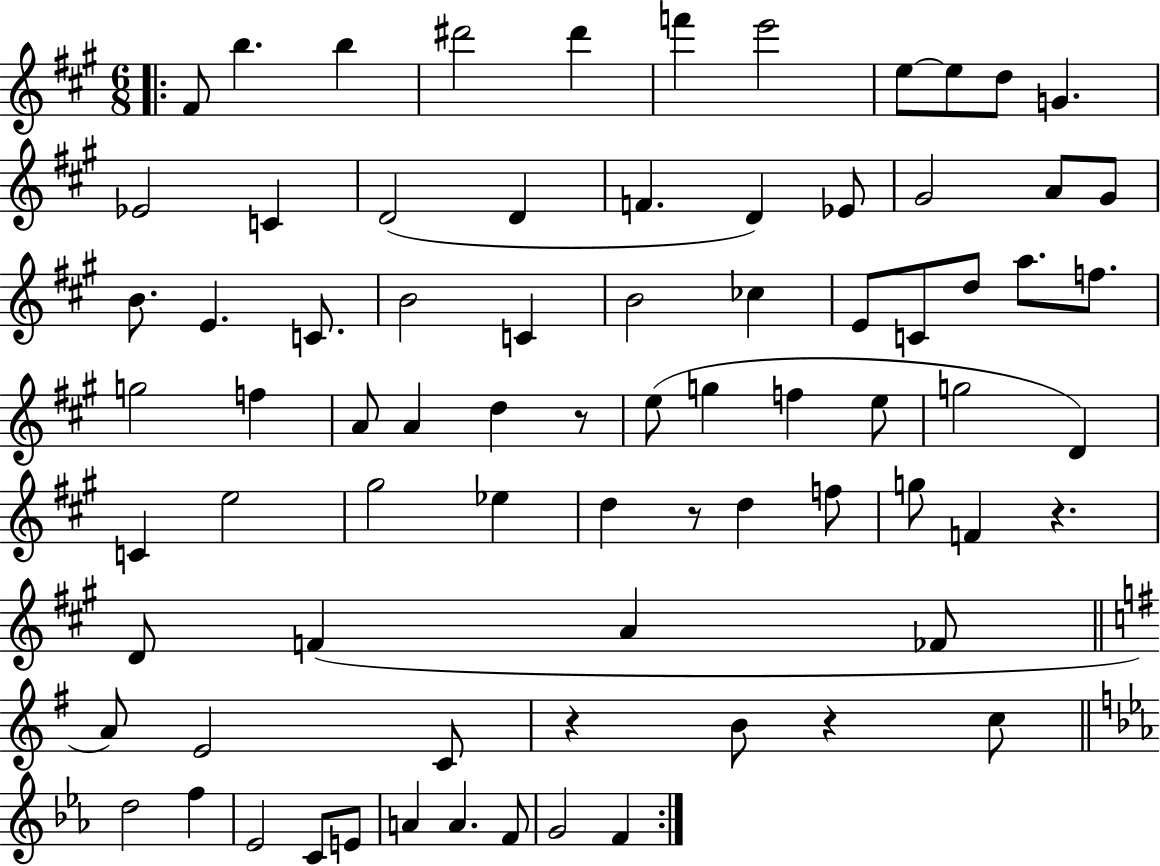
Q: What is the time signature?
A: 6/8